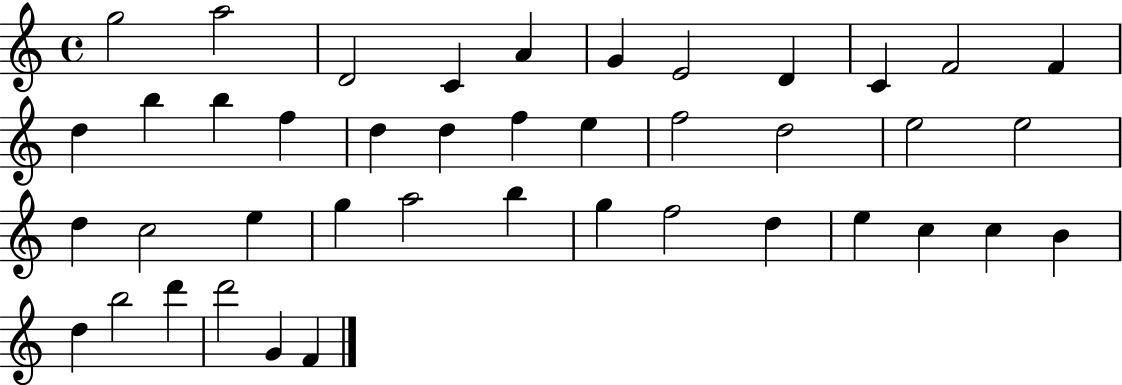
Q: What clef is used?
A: treble